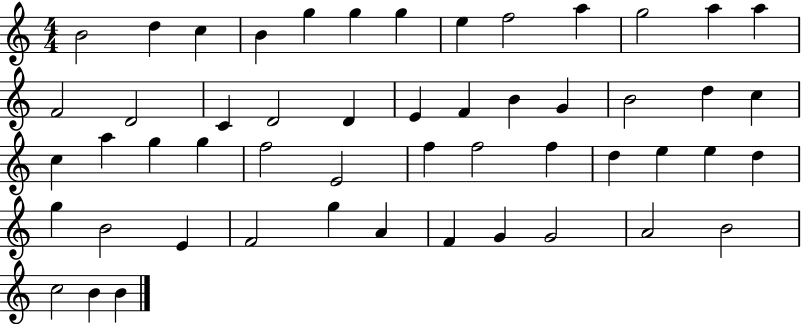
B4/h D5/q C5/q B4/q G5/q G5/q G5/q E5/q F5/h A5/q G5/h A5/q A5/q F4/h D4/h C4/q D4/h D4/q E4/q F4/q B4/q G4/q B4/h D5/q C5/q C5/q A5/q G5/q G5/q F5/h E4/h F5/q F5/h F5/q D5/q E5/q E5/q D5/q G5/q B4/h E4/q F4/h G5/q A4/q F4/q G4/q G4/h A4/h B4/h C5/h B4/q B4/q